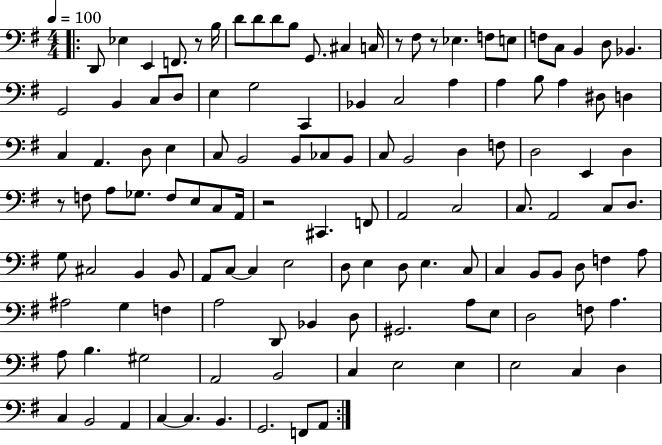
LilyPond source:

{
  \clef bass
  \numericTimeSignature
  \time 4/4
  \key g \major
  \tempo 4 = 100
  \repeat volta 2 { \bar ".|:" d,8 ees4 e,4 f,8. r8 b16 | d'8 d'8 d'8 b8 g,8. cis4 c16 | r8 fis8 r8 ees4. f8 e8 | f8 c8 b,4 d8 bes,4. | \break g,2 b,4 c8 d8 | e4 g2 c,4 | bes,4 c2 a4 | a4 b8 a4 dis8 d4 | \break c4 a,4. d8 e4 | c8 b,2 b,8 ces8 b,8 | c8 b,2 d4 f8 | d2 e,4 d4 | \break r8 f8 a8 ges8. f8 e8 c8 a,16 | r2 cis,4. f,8 | a,2 c2 | c8. a,2 c8 d8. | \break g8 cis2 b,4 b,8 | a,8 c8~ c4 e2 | d8 e4 d8 e4. c8 | c4 b,8 b,8 d8 f4 a8 | \break ais2 g4 f4 | a2 d,8 bes,4 d8 | gis,2. a8 e8 | d2 f8 a4. | \break a8 b4. gis2 | a,2 b,2 | c4 e2 e4 | e2 c4 d4 | \break c4 b,2 a,4 | c4~ c4. b,4. | g,2. f,8 a,8 | }
}